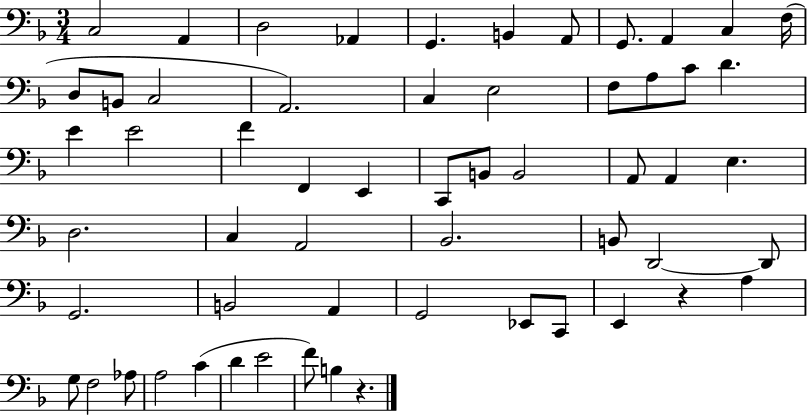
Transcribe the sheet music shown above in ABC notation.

X:1
T:
M:3/4
L:1/8
K:F clef=bass
C,4 A,,2 | D,4 _A,,2 | G,,3 =B,,2 A,, | G,,3/2 A,,2 C,2 (F,/2 |
D, =B,, C,4 | A,,6) | C,2 E,4 | F, A, C D3 |
E2 E4 | F2 F,,2 E,,2 | C,, =B,, =B,,4 | A,, A,,2 E,3 |
D,6 | C,2 A,,4 | B,,6 | =B,, D,,4- D,, |
G,,6 | =B,,4 A,,2 | G,,4 _E,, C,, | E,,2 z2 A,2 |
G, F,4 _A, | A,4 (C2 | D2 E4 | F) =B,2 z3 |]